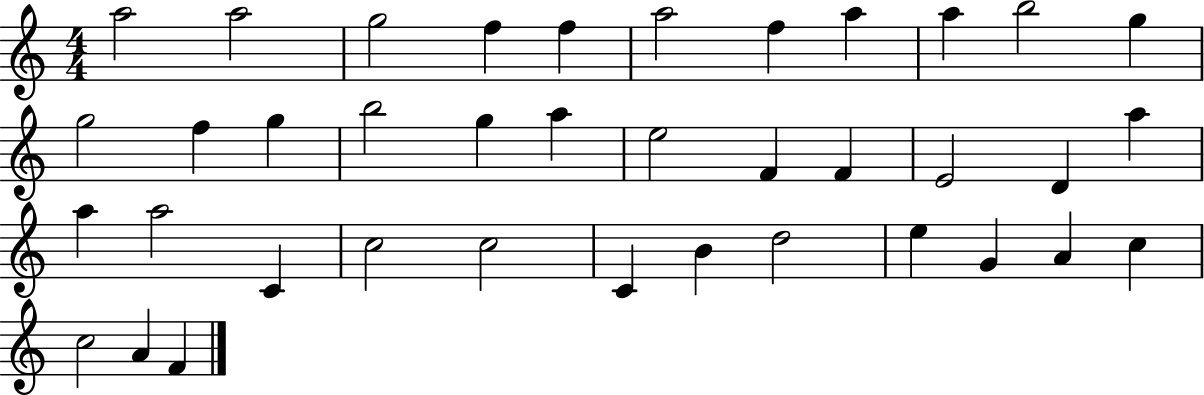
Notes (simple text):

A5/h A5/h G5/h F5/q F5/q A5/h F5/q A5/q A5/q B5/h G5/q G5/h F5/q G5/q B5/h G5/q A5/q E5/h F4/q F4/q E4/h D4/q A5/q A5/q A5/h C4/q C5/h C5/h C4/q B4/q D5/h E5/q G4/q A4/q C5/q C5/h A4/q F4/q